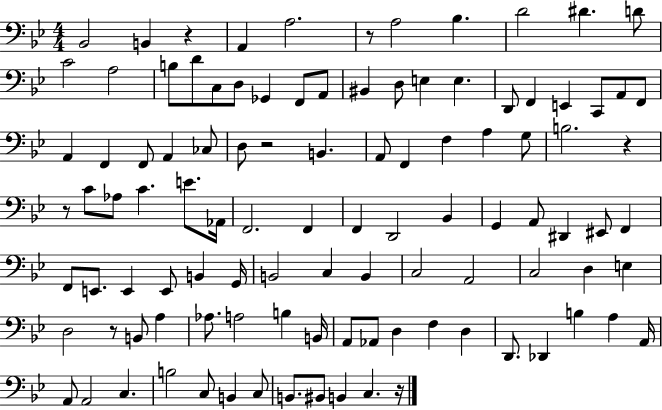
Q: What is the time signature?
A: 4/4